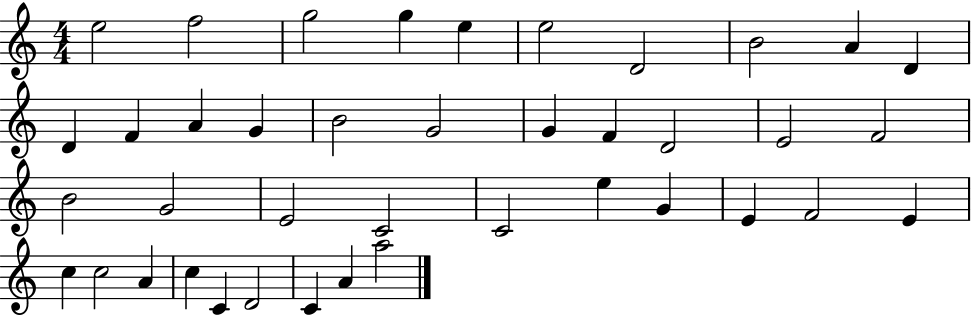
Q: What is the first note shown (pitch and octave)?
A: E5